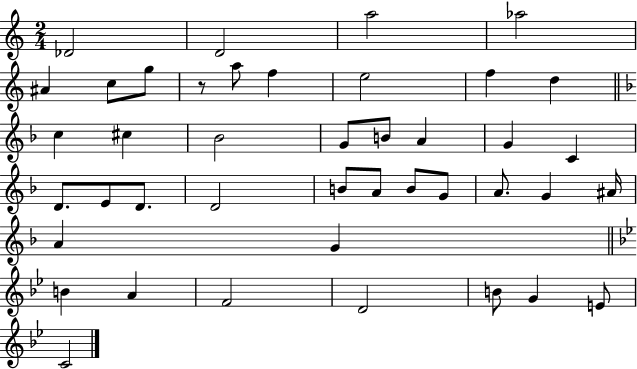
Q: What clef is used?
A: treble